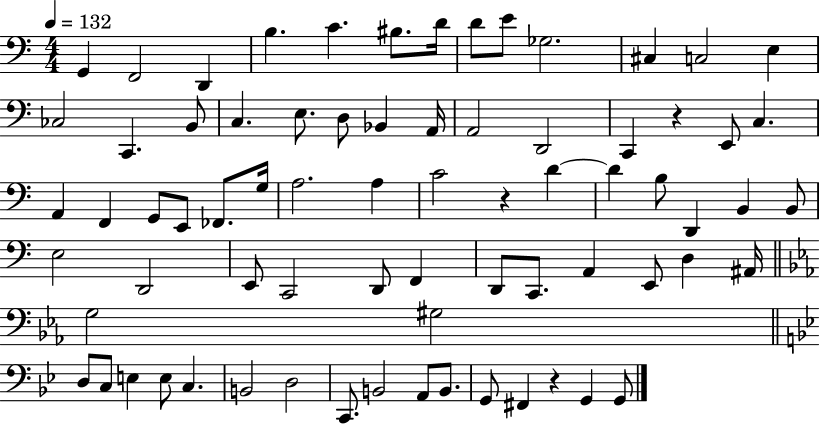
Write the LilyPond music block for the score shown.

{
  \clef bass
  \numericTimeSignature
  \time 4/4
  \key c \major
  \tempo 4 = 132
  g,4 f,2 d,4 | b4. c'4. bis8. d'16 | d'8 e'8 ges2. | cis4 c2 e4 | \break ces2 c,4. b,8 | c4. e8. d8 bes,4 a,16 | a,2 d,2 | c,4 r4 e,8 c4. | \break a,4 f,4 g,8 e,8 fes,8. g16 | a2. a4 | c'2 r4 d'4~ | d'4 b8 d,4 b,4 b,8 | \break e2 d,2 | e,8 c,2 d,8 f,4 | d,8 c,8. a,4 e,8 d4 ais,16 | \bar "||" \break \key ees \major g2 gis2 | \bar "||" \break \key bes \major d8 c8 e4 e8 c4. | b,2 d2 | c,8. b,2 a,8 b,8. | g,8 fis,4 r4 g,4 g,8 | \break \bar "|."
}